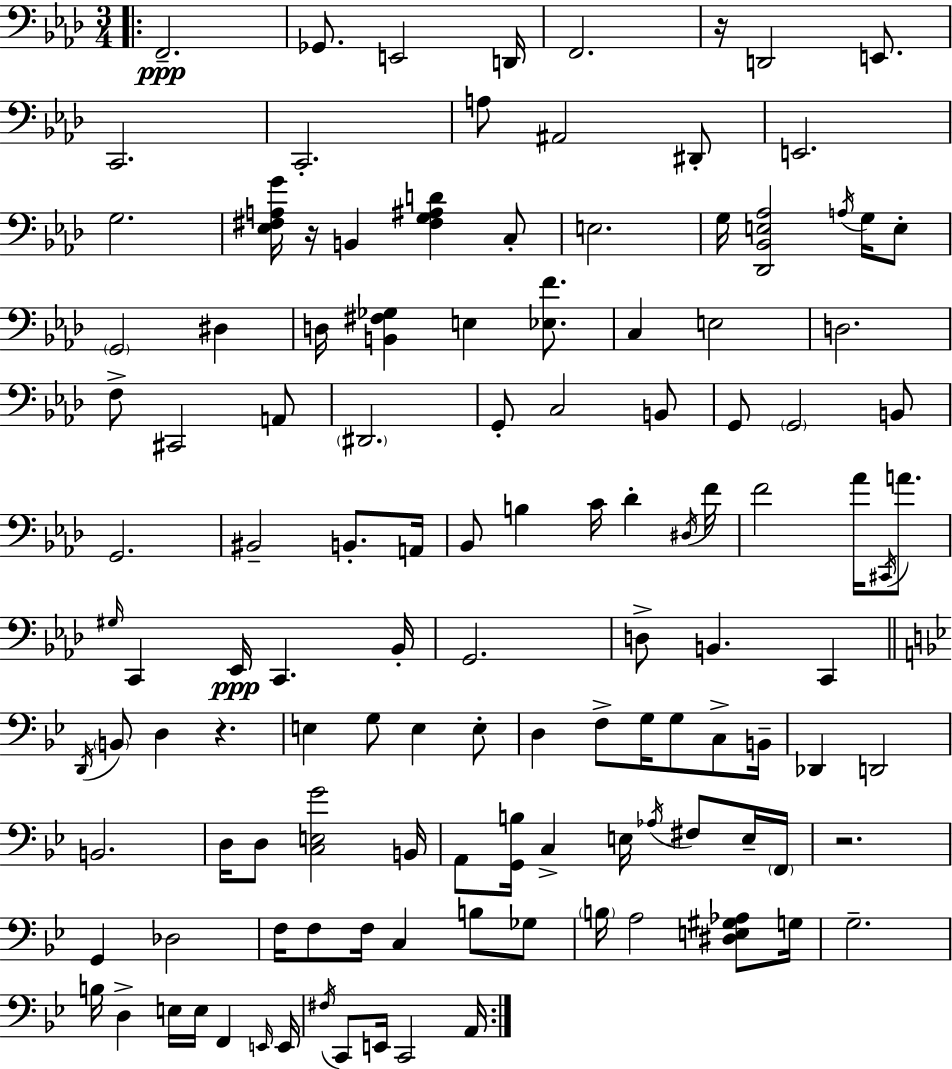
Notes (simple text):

F2/h. Gb2/e. E2/h D2/s F2/h. R/s D2/h E2/e. C2/h. C2/h. A3/e A#2/h D#2/e E2/h. G3/h. [Eb3,F#3,A3,G4]/s R/s B2/q [F#3,G3,A#3,D4]/q C3/e E3/h. G3/s [Db2,Bb2,E3,Ab3]/h {A3/s} G3/s E3/e G2/h D#3/q D3/s [B2,F#3,Gb3]/q E3/q [Eb3,F4]/e. C3/q E3/h D3/h. F3/e C#2/h A2/e D#2/h. G2/e C3/h B2/e G2/e G2/h B2/e G2/h. B#2/h B2/e. A2/s Bb2/e B3/q C4/s Db4/q {D#3/s} F4/s F4/h Ab4/s {C#2/s} A4/e. {G#3/s} C2/q Eb2/s C2/q. Bb2/s G2/h. D3/e B2/q. C2/q {D2/s} B2/e D3/q R/q. E3/q G3/e E3/q E3/e D3/q F3/e G3/s G3/e C3/e B2/s Db2/q D2/h B2/h. D3/s D3/e [C3,E3,G4]/h B2/s A2/e [G2,B3]/s C3/q E3/s {Ab3/s} F#3/e E3/s F2/s R/h. G2/q Db3/h F3/s F3/e F3/s C3/q B3/e Gb3/e B3/s A3/h [D#3,E3,G#3,Ab3]/e G3/s G3/h. B3/s D3/q E3/s E3/s F2/q {E2/s} E2/s {F#3/s} C2/e E2/s C2/h A2/s